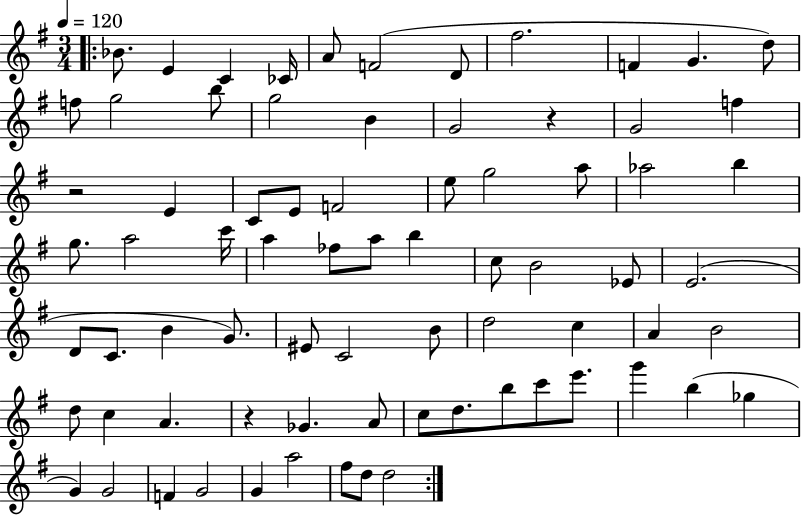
{
  \clef treble
  \numericTimeSignature
  \time 3/4
  \key g \major
  \tempo 4 = 120
  \repeat volta 2 { \bar ".|:" bes'8. e'4 c'4 ces'16 | a'8 f'2( d'8 | fis''2. | f'4 g'4. d''8) | \break f''8 g''2 b''8 | g''2 b'4 | g'2 r4 | g'2 f''4 | \break r2 e'4 | c'8 e'8 f'2 | e''8 g''2 a''8 | aes''2 b''4 | \break g''8. a''2 c'''16 | a''4 fes''8 a''8 b''4 | c''8 b'2 ees'8 | e'2.( | \break d'8 c'8. b'4 g'8.) | eis'8 c'2 b'8 | d''2 c''4 | a'4 b'2 | \break d''8 c''4 a'4. | r4 ges'4. a'8 | c''8 d''8. b''8 c'''8 e'''8. | g'''4 b''4( ges''4 | \break g'4) g'2 | f'4 g'2 | g'4 a''2 | fis''8 d''8 d''2 | \break }
}